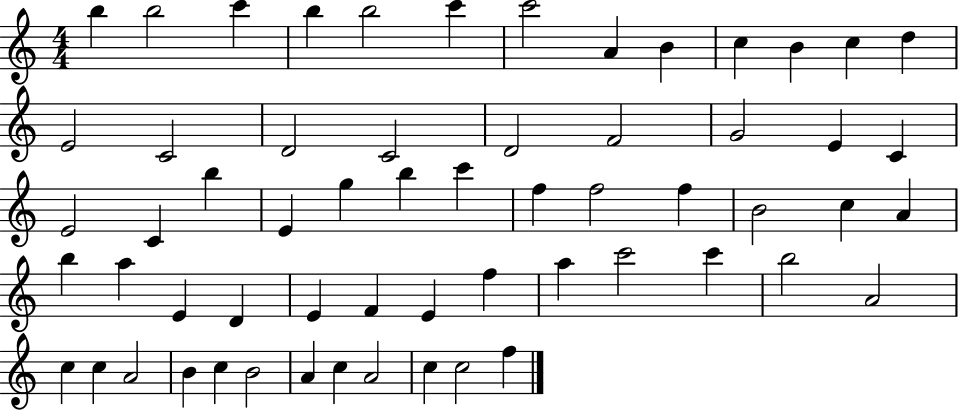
X:1
T:
M:4/4
L:1/8
K:C
b2 b4 c'2 | b2 b4 c'2 | c'4 A2 B2 | c2 B2 c2 d2 |
E4 C4 | D4 C4 | D4 F4 | G4 E2 C2 |
E4 C2 b2 | E2 g2 b2 c'2 | f2 f4 f2 | B4 c2 A2 |
b2 a2 E2 D2 | E2 F2 E2 f2 | a2 c'4 c'2 | b4 A4 |
c2 c2 A4 | B2 c2 B4 | A2 c2 A4 | c2 c4 f2 |]